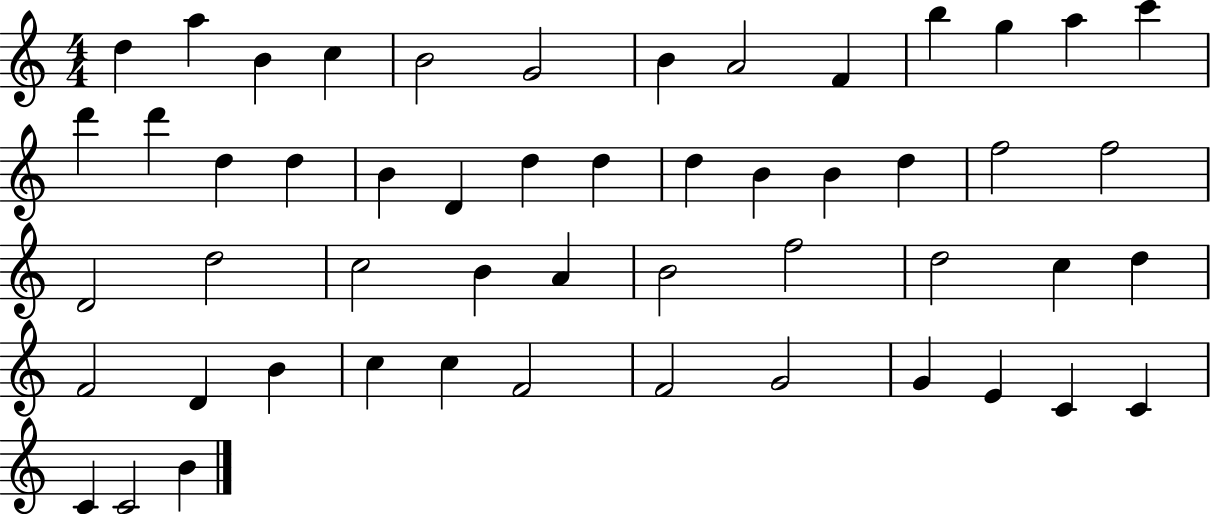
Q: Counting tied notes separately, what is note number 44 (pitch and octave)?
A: F4